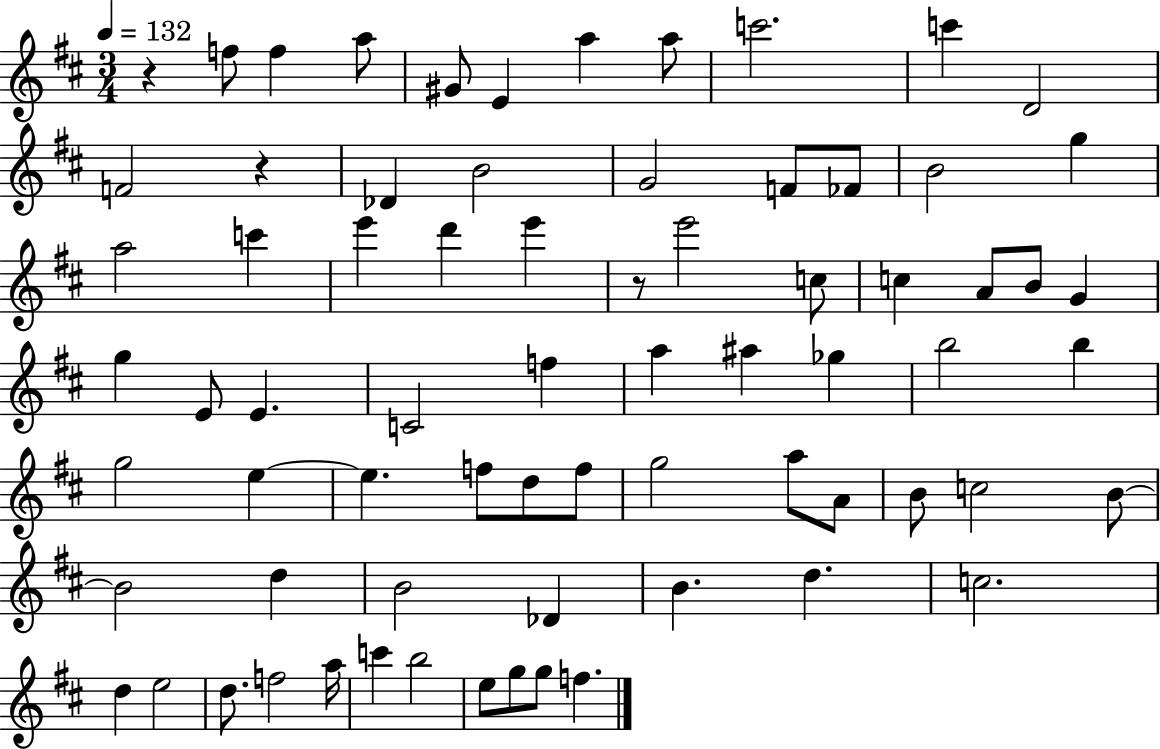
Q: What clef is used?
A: treble